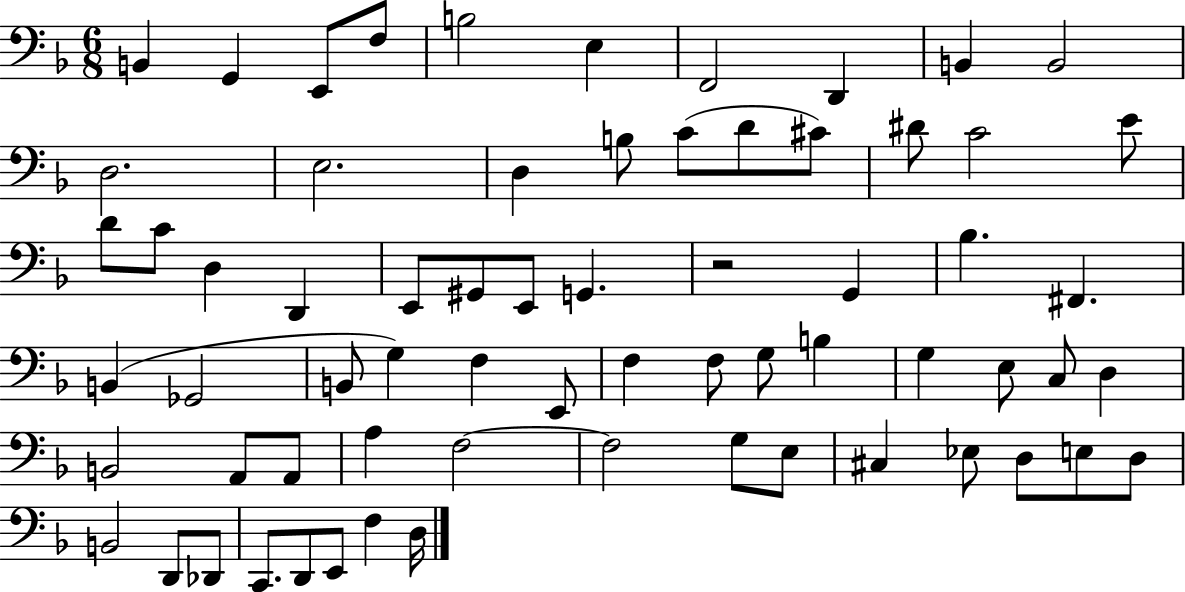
B2/q G2/q E2/e F3/e B3/h E3/q F2/h D2/q B2/q B2/h D3/h. E3/h. D3/q B3/e C4/e D4/e C#4/e D#4/e C4/h E4/e D4/e C4/e D3/q D2/q E2/e G#2/e E2/e G2/q. R/h G2/q Bb3/q. F#2/q. B2/q Gb2/h B2/e G3/q F3/q E2/e F3/q F3/e G3/e B3/q G3/q E3/e C3/e D3/q B2/h A2/e A2/e A3/q F3/h F3/h G3/e E3/e C#3/q Eb3/e D3/e E3/e D3/e B2/h D2/e Db2/e C2/e. D2/e E2/e F3/q D3/s